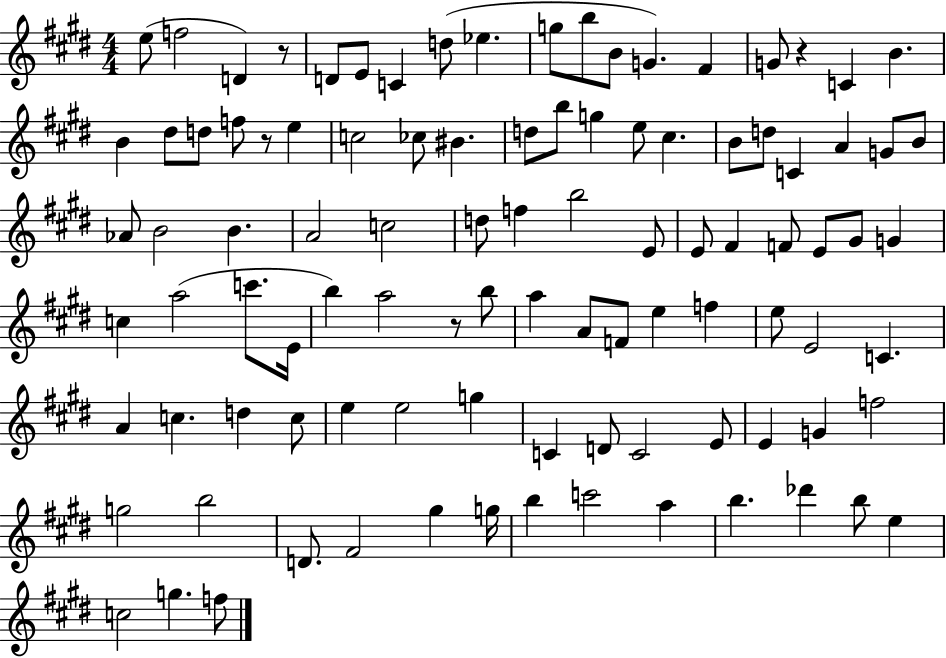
{
  \clef treble
  \numericTimeSignature
  \time 4/4
  \key e \major
  e''8( f''2 d'4) r8 | d'8 e'8 c'4 d''8( ees''4. | g''8 b''8 b'8 g'4.) fis'4 | g'8 r4 c'4 b'4. | \break b'4 dis''8 d''8 f''8 r8 e''4 | c''2 ces''8 bis'4. | d''8 b''8 g''4 e''8 cis''4. | b'8 d''8 c'4 a'4 g'8 b'8 | \break aes'8 b'2 b'4. | a'2 c''2 | d''8 f''4 b''2 e'8 | e'8 fis'4 f'8 e'8 gis'8 g'4 | \break c''4 a''2( c'''8. e'16 | b''4) a''2 r8 b''8 | a''4 a'8 f'8 e''4 f''4 | e''8 e'2 c'4. | \break a'4 c''4. d''4 c''8 | e''4 e''2 g''4 | c'4 d'8 c'2 e'8 | e'4 g'4 f''2 | \break g''2 b''2 | d'8. fis'2 gis''4 g''16 | b''4 c'''2 a''4 | b''4. des'''4 b''8 e''4 | \break c''2 g''4. f''8 | \bar "|."
}